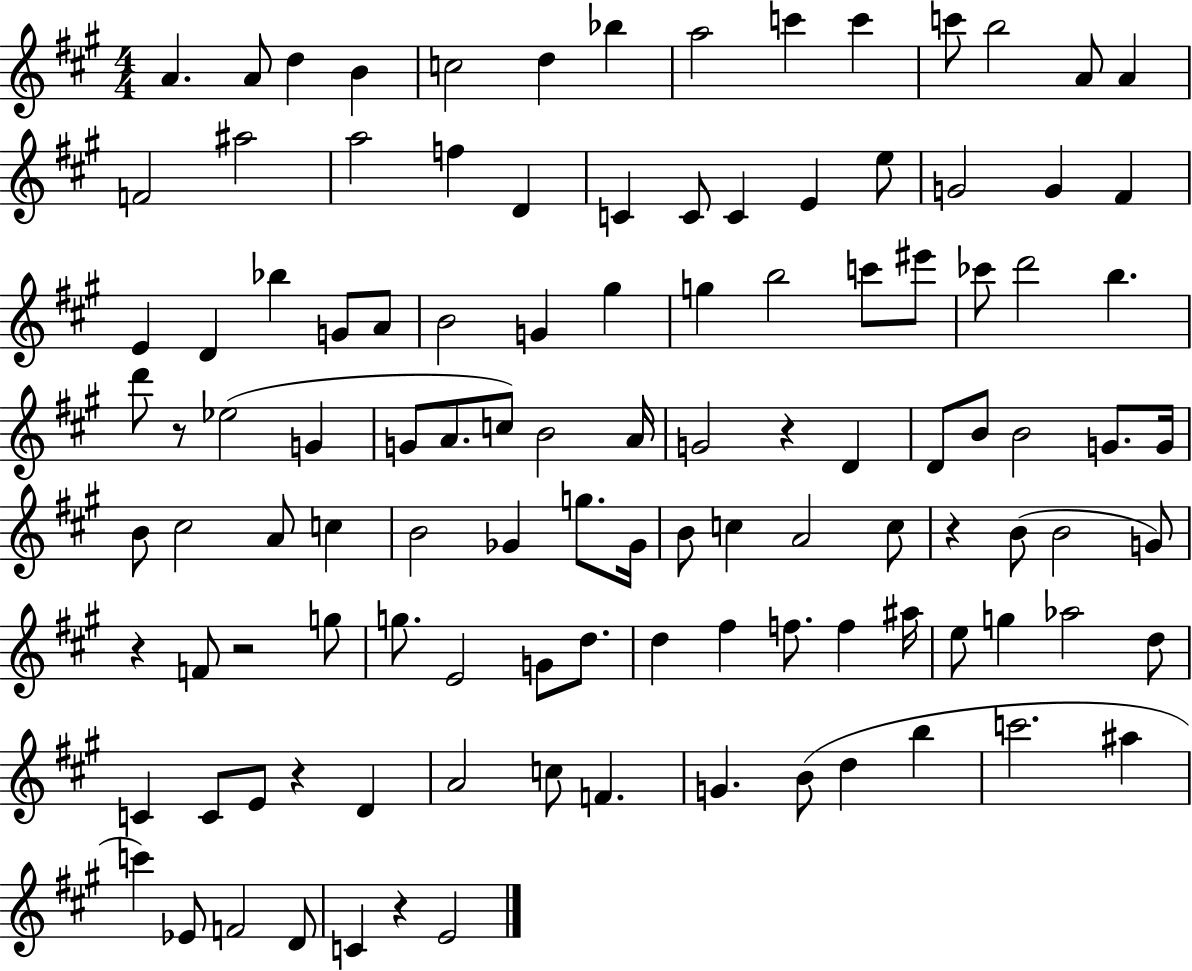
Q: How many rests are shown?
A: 7